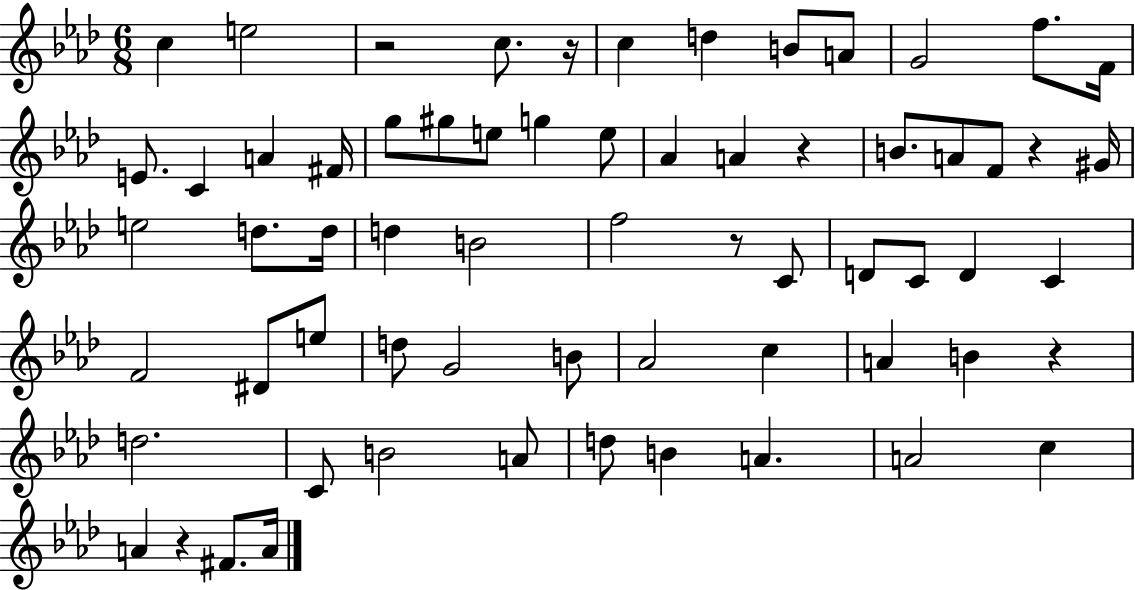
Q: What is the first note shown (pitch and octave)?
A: C5